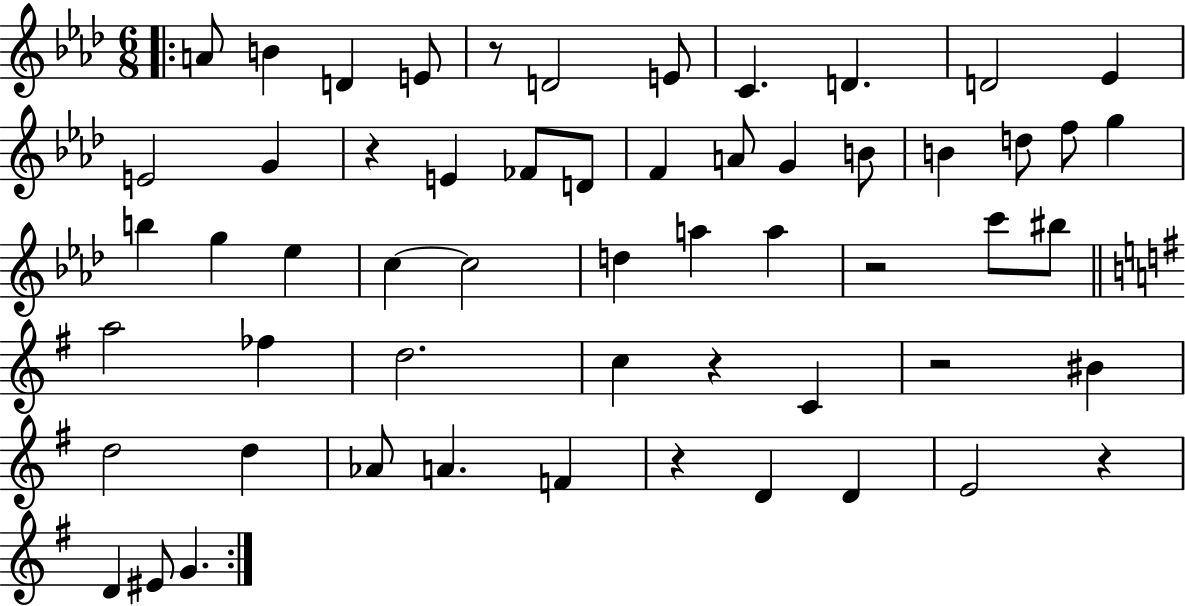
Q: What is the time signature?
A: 6/8